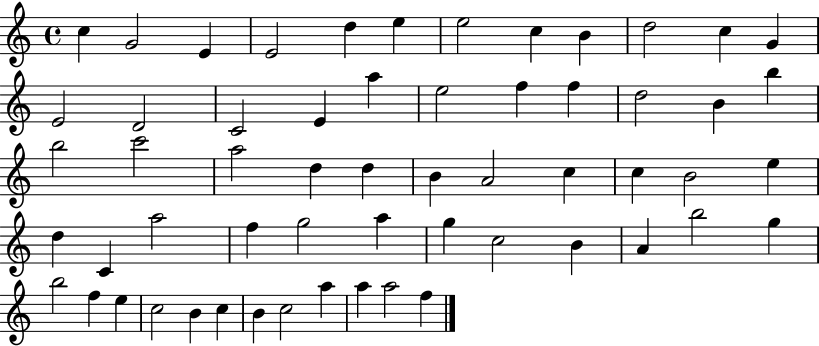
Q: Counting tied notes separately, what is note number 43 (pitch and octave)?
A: B4